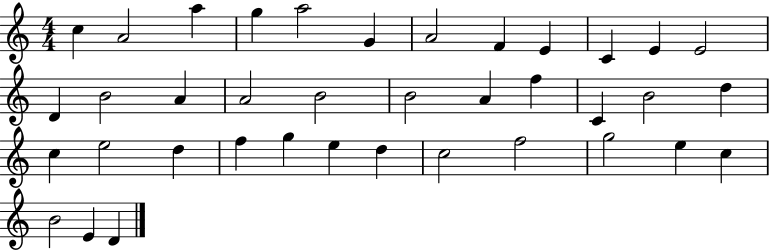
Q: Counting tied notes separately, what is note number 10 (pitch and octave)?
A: C4